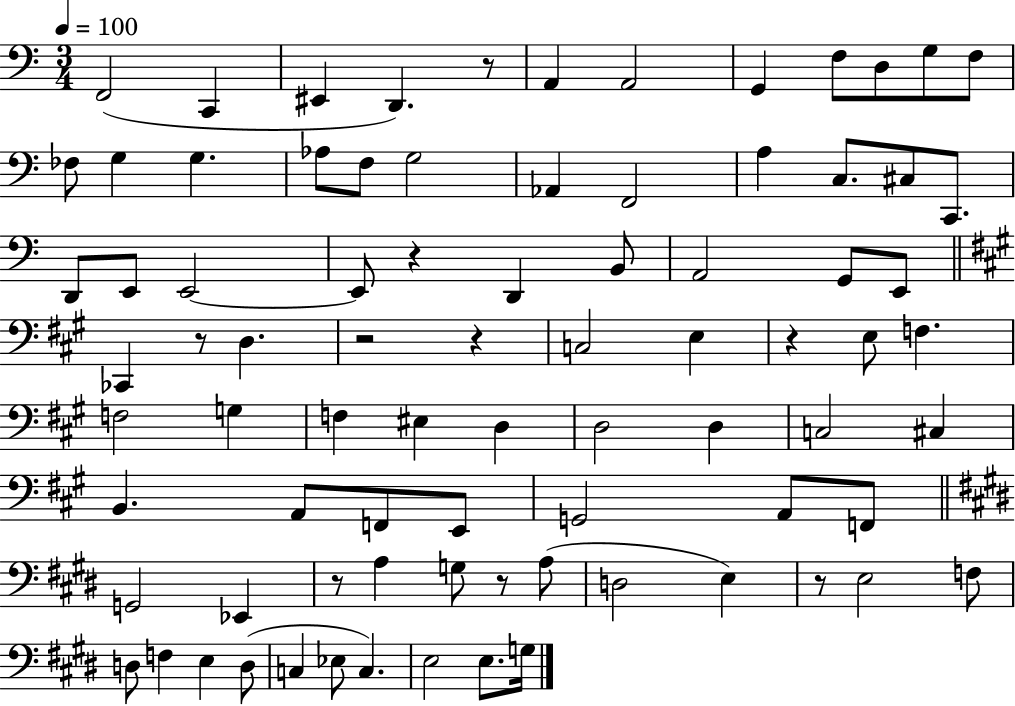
X:1
T:
M:3/4
L:1/8
Q:1/4=100
K:C clef=bass
(F,,4 C,,2 | ^E,,2 D,,3) z | A,,2 A,,4 | G,,2 F, D, G, F, |
_F, G,2 G,3 | _A, F, G,4 | _A,,2 F,,4 | A,2 C,3/2 ^C, =C,,3/2 |
D,, E,, E,,4- | E,, z2 D,,2 B,, | A,,4 G,, E,, ||
K:A clef=bass
_C,,2 z D,3 | z4 z2 | =C,4 E,2 | z2 E, =F,3 |
=F,4 =G,2 | =F,2 ^E,2 D,2 | D,4 D,2 | =C,4 ^C,2 |
B,,3 A,, =F,, E,, | =G,,4 A,, =F,, ||
K:E clef=bass
=G,,4 _E,,2 | z A,2 =G, z (A, | =D,4 E,2) | z E,4 =F, |
=D, =F,2 E,2 (=D, | =C,2 _E, =C,3) | E,4 E,3/2 =G,/2 |]